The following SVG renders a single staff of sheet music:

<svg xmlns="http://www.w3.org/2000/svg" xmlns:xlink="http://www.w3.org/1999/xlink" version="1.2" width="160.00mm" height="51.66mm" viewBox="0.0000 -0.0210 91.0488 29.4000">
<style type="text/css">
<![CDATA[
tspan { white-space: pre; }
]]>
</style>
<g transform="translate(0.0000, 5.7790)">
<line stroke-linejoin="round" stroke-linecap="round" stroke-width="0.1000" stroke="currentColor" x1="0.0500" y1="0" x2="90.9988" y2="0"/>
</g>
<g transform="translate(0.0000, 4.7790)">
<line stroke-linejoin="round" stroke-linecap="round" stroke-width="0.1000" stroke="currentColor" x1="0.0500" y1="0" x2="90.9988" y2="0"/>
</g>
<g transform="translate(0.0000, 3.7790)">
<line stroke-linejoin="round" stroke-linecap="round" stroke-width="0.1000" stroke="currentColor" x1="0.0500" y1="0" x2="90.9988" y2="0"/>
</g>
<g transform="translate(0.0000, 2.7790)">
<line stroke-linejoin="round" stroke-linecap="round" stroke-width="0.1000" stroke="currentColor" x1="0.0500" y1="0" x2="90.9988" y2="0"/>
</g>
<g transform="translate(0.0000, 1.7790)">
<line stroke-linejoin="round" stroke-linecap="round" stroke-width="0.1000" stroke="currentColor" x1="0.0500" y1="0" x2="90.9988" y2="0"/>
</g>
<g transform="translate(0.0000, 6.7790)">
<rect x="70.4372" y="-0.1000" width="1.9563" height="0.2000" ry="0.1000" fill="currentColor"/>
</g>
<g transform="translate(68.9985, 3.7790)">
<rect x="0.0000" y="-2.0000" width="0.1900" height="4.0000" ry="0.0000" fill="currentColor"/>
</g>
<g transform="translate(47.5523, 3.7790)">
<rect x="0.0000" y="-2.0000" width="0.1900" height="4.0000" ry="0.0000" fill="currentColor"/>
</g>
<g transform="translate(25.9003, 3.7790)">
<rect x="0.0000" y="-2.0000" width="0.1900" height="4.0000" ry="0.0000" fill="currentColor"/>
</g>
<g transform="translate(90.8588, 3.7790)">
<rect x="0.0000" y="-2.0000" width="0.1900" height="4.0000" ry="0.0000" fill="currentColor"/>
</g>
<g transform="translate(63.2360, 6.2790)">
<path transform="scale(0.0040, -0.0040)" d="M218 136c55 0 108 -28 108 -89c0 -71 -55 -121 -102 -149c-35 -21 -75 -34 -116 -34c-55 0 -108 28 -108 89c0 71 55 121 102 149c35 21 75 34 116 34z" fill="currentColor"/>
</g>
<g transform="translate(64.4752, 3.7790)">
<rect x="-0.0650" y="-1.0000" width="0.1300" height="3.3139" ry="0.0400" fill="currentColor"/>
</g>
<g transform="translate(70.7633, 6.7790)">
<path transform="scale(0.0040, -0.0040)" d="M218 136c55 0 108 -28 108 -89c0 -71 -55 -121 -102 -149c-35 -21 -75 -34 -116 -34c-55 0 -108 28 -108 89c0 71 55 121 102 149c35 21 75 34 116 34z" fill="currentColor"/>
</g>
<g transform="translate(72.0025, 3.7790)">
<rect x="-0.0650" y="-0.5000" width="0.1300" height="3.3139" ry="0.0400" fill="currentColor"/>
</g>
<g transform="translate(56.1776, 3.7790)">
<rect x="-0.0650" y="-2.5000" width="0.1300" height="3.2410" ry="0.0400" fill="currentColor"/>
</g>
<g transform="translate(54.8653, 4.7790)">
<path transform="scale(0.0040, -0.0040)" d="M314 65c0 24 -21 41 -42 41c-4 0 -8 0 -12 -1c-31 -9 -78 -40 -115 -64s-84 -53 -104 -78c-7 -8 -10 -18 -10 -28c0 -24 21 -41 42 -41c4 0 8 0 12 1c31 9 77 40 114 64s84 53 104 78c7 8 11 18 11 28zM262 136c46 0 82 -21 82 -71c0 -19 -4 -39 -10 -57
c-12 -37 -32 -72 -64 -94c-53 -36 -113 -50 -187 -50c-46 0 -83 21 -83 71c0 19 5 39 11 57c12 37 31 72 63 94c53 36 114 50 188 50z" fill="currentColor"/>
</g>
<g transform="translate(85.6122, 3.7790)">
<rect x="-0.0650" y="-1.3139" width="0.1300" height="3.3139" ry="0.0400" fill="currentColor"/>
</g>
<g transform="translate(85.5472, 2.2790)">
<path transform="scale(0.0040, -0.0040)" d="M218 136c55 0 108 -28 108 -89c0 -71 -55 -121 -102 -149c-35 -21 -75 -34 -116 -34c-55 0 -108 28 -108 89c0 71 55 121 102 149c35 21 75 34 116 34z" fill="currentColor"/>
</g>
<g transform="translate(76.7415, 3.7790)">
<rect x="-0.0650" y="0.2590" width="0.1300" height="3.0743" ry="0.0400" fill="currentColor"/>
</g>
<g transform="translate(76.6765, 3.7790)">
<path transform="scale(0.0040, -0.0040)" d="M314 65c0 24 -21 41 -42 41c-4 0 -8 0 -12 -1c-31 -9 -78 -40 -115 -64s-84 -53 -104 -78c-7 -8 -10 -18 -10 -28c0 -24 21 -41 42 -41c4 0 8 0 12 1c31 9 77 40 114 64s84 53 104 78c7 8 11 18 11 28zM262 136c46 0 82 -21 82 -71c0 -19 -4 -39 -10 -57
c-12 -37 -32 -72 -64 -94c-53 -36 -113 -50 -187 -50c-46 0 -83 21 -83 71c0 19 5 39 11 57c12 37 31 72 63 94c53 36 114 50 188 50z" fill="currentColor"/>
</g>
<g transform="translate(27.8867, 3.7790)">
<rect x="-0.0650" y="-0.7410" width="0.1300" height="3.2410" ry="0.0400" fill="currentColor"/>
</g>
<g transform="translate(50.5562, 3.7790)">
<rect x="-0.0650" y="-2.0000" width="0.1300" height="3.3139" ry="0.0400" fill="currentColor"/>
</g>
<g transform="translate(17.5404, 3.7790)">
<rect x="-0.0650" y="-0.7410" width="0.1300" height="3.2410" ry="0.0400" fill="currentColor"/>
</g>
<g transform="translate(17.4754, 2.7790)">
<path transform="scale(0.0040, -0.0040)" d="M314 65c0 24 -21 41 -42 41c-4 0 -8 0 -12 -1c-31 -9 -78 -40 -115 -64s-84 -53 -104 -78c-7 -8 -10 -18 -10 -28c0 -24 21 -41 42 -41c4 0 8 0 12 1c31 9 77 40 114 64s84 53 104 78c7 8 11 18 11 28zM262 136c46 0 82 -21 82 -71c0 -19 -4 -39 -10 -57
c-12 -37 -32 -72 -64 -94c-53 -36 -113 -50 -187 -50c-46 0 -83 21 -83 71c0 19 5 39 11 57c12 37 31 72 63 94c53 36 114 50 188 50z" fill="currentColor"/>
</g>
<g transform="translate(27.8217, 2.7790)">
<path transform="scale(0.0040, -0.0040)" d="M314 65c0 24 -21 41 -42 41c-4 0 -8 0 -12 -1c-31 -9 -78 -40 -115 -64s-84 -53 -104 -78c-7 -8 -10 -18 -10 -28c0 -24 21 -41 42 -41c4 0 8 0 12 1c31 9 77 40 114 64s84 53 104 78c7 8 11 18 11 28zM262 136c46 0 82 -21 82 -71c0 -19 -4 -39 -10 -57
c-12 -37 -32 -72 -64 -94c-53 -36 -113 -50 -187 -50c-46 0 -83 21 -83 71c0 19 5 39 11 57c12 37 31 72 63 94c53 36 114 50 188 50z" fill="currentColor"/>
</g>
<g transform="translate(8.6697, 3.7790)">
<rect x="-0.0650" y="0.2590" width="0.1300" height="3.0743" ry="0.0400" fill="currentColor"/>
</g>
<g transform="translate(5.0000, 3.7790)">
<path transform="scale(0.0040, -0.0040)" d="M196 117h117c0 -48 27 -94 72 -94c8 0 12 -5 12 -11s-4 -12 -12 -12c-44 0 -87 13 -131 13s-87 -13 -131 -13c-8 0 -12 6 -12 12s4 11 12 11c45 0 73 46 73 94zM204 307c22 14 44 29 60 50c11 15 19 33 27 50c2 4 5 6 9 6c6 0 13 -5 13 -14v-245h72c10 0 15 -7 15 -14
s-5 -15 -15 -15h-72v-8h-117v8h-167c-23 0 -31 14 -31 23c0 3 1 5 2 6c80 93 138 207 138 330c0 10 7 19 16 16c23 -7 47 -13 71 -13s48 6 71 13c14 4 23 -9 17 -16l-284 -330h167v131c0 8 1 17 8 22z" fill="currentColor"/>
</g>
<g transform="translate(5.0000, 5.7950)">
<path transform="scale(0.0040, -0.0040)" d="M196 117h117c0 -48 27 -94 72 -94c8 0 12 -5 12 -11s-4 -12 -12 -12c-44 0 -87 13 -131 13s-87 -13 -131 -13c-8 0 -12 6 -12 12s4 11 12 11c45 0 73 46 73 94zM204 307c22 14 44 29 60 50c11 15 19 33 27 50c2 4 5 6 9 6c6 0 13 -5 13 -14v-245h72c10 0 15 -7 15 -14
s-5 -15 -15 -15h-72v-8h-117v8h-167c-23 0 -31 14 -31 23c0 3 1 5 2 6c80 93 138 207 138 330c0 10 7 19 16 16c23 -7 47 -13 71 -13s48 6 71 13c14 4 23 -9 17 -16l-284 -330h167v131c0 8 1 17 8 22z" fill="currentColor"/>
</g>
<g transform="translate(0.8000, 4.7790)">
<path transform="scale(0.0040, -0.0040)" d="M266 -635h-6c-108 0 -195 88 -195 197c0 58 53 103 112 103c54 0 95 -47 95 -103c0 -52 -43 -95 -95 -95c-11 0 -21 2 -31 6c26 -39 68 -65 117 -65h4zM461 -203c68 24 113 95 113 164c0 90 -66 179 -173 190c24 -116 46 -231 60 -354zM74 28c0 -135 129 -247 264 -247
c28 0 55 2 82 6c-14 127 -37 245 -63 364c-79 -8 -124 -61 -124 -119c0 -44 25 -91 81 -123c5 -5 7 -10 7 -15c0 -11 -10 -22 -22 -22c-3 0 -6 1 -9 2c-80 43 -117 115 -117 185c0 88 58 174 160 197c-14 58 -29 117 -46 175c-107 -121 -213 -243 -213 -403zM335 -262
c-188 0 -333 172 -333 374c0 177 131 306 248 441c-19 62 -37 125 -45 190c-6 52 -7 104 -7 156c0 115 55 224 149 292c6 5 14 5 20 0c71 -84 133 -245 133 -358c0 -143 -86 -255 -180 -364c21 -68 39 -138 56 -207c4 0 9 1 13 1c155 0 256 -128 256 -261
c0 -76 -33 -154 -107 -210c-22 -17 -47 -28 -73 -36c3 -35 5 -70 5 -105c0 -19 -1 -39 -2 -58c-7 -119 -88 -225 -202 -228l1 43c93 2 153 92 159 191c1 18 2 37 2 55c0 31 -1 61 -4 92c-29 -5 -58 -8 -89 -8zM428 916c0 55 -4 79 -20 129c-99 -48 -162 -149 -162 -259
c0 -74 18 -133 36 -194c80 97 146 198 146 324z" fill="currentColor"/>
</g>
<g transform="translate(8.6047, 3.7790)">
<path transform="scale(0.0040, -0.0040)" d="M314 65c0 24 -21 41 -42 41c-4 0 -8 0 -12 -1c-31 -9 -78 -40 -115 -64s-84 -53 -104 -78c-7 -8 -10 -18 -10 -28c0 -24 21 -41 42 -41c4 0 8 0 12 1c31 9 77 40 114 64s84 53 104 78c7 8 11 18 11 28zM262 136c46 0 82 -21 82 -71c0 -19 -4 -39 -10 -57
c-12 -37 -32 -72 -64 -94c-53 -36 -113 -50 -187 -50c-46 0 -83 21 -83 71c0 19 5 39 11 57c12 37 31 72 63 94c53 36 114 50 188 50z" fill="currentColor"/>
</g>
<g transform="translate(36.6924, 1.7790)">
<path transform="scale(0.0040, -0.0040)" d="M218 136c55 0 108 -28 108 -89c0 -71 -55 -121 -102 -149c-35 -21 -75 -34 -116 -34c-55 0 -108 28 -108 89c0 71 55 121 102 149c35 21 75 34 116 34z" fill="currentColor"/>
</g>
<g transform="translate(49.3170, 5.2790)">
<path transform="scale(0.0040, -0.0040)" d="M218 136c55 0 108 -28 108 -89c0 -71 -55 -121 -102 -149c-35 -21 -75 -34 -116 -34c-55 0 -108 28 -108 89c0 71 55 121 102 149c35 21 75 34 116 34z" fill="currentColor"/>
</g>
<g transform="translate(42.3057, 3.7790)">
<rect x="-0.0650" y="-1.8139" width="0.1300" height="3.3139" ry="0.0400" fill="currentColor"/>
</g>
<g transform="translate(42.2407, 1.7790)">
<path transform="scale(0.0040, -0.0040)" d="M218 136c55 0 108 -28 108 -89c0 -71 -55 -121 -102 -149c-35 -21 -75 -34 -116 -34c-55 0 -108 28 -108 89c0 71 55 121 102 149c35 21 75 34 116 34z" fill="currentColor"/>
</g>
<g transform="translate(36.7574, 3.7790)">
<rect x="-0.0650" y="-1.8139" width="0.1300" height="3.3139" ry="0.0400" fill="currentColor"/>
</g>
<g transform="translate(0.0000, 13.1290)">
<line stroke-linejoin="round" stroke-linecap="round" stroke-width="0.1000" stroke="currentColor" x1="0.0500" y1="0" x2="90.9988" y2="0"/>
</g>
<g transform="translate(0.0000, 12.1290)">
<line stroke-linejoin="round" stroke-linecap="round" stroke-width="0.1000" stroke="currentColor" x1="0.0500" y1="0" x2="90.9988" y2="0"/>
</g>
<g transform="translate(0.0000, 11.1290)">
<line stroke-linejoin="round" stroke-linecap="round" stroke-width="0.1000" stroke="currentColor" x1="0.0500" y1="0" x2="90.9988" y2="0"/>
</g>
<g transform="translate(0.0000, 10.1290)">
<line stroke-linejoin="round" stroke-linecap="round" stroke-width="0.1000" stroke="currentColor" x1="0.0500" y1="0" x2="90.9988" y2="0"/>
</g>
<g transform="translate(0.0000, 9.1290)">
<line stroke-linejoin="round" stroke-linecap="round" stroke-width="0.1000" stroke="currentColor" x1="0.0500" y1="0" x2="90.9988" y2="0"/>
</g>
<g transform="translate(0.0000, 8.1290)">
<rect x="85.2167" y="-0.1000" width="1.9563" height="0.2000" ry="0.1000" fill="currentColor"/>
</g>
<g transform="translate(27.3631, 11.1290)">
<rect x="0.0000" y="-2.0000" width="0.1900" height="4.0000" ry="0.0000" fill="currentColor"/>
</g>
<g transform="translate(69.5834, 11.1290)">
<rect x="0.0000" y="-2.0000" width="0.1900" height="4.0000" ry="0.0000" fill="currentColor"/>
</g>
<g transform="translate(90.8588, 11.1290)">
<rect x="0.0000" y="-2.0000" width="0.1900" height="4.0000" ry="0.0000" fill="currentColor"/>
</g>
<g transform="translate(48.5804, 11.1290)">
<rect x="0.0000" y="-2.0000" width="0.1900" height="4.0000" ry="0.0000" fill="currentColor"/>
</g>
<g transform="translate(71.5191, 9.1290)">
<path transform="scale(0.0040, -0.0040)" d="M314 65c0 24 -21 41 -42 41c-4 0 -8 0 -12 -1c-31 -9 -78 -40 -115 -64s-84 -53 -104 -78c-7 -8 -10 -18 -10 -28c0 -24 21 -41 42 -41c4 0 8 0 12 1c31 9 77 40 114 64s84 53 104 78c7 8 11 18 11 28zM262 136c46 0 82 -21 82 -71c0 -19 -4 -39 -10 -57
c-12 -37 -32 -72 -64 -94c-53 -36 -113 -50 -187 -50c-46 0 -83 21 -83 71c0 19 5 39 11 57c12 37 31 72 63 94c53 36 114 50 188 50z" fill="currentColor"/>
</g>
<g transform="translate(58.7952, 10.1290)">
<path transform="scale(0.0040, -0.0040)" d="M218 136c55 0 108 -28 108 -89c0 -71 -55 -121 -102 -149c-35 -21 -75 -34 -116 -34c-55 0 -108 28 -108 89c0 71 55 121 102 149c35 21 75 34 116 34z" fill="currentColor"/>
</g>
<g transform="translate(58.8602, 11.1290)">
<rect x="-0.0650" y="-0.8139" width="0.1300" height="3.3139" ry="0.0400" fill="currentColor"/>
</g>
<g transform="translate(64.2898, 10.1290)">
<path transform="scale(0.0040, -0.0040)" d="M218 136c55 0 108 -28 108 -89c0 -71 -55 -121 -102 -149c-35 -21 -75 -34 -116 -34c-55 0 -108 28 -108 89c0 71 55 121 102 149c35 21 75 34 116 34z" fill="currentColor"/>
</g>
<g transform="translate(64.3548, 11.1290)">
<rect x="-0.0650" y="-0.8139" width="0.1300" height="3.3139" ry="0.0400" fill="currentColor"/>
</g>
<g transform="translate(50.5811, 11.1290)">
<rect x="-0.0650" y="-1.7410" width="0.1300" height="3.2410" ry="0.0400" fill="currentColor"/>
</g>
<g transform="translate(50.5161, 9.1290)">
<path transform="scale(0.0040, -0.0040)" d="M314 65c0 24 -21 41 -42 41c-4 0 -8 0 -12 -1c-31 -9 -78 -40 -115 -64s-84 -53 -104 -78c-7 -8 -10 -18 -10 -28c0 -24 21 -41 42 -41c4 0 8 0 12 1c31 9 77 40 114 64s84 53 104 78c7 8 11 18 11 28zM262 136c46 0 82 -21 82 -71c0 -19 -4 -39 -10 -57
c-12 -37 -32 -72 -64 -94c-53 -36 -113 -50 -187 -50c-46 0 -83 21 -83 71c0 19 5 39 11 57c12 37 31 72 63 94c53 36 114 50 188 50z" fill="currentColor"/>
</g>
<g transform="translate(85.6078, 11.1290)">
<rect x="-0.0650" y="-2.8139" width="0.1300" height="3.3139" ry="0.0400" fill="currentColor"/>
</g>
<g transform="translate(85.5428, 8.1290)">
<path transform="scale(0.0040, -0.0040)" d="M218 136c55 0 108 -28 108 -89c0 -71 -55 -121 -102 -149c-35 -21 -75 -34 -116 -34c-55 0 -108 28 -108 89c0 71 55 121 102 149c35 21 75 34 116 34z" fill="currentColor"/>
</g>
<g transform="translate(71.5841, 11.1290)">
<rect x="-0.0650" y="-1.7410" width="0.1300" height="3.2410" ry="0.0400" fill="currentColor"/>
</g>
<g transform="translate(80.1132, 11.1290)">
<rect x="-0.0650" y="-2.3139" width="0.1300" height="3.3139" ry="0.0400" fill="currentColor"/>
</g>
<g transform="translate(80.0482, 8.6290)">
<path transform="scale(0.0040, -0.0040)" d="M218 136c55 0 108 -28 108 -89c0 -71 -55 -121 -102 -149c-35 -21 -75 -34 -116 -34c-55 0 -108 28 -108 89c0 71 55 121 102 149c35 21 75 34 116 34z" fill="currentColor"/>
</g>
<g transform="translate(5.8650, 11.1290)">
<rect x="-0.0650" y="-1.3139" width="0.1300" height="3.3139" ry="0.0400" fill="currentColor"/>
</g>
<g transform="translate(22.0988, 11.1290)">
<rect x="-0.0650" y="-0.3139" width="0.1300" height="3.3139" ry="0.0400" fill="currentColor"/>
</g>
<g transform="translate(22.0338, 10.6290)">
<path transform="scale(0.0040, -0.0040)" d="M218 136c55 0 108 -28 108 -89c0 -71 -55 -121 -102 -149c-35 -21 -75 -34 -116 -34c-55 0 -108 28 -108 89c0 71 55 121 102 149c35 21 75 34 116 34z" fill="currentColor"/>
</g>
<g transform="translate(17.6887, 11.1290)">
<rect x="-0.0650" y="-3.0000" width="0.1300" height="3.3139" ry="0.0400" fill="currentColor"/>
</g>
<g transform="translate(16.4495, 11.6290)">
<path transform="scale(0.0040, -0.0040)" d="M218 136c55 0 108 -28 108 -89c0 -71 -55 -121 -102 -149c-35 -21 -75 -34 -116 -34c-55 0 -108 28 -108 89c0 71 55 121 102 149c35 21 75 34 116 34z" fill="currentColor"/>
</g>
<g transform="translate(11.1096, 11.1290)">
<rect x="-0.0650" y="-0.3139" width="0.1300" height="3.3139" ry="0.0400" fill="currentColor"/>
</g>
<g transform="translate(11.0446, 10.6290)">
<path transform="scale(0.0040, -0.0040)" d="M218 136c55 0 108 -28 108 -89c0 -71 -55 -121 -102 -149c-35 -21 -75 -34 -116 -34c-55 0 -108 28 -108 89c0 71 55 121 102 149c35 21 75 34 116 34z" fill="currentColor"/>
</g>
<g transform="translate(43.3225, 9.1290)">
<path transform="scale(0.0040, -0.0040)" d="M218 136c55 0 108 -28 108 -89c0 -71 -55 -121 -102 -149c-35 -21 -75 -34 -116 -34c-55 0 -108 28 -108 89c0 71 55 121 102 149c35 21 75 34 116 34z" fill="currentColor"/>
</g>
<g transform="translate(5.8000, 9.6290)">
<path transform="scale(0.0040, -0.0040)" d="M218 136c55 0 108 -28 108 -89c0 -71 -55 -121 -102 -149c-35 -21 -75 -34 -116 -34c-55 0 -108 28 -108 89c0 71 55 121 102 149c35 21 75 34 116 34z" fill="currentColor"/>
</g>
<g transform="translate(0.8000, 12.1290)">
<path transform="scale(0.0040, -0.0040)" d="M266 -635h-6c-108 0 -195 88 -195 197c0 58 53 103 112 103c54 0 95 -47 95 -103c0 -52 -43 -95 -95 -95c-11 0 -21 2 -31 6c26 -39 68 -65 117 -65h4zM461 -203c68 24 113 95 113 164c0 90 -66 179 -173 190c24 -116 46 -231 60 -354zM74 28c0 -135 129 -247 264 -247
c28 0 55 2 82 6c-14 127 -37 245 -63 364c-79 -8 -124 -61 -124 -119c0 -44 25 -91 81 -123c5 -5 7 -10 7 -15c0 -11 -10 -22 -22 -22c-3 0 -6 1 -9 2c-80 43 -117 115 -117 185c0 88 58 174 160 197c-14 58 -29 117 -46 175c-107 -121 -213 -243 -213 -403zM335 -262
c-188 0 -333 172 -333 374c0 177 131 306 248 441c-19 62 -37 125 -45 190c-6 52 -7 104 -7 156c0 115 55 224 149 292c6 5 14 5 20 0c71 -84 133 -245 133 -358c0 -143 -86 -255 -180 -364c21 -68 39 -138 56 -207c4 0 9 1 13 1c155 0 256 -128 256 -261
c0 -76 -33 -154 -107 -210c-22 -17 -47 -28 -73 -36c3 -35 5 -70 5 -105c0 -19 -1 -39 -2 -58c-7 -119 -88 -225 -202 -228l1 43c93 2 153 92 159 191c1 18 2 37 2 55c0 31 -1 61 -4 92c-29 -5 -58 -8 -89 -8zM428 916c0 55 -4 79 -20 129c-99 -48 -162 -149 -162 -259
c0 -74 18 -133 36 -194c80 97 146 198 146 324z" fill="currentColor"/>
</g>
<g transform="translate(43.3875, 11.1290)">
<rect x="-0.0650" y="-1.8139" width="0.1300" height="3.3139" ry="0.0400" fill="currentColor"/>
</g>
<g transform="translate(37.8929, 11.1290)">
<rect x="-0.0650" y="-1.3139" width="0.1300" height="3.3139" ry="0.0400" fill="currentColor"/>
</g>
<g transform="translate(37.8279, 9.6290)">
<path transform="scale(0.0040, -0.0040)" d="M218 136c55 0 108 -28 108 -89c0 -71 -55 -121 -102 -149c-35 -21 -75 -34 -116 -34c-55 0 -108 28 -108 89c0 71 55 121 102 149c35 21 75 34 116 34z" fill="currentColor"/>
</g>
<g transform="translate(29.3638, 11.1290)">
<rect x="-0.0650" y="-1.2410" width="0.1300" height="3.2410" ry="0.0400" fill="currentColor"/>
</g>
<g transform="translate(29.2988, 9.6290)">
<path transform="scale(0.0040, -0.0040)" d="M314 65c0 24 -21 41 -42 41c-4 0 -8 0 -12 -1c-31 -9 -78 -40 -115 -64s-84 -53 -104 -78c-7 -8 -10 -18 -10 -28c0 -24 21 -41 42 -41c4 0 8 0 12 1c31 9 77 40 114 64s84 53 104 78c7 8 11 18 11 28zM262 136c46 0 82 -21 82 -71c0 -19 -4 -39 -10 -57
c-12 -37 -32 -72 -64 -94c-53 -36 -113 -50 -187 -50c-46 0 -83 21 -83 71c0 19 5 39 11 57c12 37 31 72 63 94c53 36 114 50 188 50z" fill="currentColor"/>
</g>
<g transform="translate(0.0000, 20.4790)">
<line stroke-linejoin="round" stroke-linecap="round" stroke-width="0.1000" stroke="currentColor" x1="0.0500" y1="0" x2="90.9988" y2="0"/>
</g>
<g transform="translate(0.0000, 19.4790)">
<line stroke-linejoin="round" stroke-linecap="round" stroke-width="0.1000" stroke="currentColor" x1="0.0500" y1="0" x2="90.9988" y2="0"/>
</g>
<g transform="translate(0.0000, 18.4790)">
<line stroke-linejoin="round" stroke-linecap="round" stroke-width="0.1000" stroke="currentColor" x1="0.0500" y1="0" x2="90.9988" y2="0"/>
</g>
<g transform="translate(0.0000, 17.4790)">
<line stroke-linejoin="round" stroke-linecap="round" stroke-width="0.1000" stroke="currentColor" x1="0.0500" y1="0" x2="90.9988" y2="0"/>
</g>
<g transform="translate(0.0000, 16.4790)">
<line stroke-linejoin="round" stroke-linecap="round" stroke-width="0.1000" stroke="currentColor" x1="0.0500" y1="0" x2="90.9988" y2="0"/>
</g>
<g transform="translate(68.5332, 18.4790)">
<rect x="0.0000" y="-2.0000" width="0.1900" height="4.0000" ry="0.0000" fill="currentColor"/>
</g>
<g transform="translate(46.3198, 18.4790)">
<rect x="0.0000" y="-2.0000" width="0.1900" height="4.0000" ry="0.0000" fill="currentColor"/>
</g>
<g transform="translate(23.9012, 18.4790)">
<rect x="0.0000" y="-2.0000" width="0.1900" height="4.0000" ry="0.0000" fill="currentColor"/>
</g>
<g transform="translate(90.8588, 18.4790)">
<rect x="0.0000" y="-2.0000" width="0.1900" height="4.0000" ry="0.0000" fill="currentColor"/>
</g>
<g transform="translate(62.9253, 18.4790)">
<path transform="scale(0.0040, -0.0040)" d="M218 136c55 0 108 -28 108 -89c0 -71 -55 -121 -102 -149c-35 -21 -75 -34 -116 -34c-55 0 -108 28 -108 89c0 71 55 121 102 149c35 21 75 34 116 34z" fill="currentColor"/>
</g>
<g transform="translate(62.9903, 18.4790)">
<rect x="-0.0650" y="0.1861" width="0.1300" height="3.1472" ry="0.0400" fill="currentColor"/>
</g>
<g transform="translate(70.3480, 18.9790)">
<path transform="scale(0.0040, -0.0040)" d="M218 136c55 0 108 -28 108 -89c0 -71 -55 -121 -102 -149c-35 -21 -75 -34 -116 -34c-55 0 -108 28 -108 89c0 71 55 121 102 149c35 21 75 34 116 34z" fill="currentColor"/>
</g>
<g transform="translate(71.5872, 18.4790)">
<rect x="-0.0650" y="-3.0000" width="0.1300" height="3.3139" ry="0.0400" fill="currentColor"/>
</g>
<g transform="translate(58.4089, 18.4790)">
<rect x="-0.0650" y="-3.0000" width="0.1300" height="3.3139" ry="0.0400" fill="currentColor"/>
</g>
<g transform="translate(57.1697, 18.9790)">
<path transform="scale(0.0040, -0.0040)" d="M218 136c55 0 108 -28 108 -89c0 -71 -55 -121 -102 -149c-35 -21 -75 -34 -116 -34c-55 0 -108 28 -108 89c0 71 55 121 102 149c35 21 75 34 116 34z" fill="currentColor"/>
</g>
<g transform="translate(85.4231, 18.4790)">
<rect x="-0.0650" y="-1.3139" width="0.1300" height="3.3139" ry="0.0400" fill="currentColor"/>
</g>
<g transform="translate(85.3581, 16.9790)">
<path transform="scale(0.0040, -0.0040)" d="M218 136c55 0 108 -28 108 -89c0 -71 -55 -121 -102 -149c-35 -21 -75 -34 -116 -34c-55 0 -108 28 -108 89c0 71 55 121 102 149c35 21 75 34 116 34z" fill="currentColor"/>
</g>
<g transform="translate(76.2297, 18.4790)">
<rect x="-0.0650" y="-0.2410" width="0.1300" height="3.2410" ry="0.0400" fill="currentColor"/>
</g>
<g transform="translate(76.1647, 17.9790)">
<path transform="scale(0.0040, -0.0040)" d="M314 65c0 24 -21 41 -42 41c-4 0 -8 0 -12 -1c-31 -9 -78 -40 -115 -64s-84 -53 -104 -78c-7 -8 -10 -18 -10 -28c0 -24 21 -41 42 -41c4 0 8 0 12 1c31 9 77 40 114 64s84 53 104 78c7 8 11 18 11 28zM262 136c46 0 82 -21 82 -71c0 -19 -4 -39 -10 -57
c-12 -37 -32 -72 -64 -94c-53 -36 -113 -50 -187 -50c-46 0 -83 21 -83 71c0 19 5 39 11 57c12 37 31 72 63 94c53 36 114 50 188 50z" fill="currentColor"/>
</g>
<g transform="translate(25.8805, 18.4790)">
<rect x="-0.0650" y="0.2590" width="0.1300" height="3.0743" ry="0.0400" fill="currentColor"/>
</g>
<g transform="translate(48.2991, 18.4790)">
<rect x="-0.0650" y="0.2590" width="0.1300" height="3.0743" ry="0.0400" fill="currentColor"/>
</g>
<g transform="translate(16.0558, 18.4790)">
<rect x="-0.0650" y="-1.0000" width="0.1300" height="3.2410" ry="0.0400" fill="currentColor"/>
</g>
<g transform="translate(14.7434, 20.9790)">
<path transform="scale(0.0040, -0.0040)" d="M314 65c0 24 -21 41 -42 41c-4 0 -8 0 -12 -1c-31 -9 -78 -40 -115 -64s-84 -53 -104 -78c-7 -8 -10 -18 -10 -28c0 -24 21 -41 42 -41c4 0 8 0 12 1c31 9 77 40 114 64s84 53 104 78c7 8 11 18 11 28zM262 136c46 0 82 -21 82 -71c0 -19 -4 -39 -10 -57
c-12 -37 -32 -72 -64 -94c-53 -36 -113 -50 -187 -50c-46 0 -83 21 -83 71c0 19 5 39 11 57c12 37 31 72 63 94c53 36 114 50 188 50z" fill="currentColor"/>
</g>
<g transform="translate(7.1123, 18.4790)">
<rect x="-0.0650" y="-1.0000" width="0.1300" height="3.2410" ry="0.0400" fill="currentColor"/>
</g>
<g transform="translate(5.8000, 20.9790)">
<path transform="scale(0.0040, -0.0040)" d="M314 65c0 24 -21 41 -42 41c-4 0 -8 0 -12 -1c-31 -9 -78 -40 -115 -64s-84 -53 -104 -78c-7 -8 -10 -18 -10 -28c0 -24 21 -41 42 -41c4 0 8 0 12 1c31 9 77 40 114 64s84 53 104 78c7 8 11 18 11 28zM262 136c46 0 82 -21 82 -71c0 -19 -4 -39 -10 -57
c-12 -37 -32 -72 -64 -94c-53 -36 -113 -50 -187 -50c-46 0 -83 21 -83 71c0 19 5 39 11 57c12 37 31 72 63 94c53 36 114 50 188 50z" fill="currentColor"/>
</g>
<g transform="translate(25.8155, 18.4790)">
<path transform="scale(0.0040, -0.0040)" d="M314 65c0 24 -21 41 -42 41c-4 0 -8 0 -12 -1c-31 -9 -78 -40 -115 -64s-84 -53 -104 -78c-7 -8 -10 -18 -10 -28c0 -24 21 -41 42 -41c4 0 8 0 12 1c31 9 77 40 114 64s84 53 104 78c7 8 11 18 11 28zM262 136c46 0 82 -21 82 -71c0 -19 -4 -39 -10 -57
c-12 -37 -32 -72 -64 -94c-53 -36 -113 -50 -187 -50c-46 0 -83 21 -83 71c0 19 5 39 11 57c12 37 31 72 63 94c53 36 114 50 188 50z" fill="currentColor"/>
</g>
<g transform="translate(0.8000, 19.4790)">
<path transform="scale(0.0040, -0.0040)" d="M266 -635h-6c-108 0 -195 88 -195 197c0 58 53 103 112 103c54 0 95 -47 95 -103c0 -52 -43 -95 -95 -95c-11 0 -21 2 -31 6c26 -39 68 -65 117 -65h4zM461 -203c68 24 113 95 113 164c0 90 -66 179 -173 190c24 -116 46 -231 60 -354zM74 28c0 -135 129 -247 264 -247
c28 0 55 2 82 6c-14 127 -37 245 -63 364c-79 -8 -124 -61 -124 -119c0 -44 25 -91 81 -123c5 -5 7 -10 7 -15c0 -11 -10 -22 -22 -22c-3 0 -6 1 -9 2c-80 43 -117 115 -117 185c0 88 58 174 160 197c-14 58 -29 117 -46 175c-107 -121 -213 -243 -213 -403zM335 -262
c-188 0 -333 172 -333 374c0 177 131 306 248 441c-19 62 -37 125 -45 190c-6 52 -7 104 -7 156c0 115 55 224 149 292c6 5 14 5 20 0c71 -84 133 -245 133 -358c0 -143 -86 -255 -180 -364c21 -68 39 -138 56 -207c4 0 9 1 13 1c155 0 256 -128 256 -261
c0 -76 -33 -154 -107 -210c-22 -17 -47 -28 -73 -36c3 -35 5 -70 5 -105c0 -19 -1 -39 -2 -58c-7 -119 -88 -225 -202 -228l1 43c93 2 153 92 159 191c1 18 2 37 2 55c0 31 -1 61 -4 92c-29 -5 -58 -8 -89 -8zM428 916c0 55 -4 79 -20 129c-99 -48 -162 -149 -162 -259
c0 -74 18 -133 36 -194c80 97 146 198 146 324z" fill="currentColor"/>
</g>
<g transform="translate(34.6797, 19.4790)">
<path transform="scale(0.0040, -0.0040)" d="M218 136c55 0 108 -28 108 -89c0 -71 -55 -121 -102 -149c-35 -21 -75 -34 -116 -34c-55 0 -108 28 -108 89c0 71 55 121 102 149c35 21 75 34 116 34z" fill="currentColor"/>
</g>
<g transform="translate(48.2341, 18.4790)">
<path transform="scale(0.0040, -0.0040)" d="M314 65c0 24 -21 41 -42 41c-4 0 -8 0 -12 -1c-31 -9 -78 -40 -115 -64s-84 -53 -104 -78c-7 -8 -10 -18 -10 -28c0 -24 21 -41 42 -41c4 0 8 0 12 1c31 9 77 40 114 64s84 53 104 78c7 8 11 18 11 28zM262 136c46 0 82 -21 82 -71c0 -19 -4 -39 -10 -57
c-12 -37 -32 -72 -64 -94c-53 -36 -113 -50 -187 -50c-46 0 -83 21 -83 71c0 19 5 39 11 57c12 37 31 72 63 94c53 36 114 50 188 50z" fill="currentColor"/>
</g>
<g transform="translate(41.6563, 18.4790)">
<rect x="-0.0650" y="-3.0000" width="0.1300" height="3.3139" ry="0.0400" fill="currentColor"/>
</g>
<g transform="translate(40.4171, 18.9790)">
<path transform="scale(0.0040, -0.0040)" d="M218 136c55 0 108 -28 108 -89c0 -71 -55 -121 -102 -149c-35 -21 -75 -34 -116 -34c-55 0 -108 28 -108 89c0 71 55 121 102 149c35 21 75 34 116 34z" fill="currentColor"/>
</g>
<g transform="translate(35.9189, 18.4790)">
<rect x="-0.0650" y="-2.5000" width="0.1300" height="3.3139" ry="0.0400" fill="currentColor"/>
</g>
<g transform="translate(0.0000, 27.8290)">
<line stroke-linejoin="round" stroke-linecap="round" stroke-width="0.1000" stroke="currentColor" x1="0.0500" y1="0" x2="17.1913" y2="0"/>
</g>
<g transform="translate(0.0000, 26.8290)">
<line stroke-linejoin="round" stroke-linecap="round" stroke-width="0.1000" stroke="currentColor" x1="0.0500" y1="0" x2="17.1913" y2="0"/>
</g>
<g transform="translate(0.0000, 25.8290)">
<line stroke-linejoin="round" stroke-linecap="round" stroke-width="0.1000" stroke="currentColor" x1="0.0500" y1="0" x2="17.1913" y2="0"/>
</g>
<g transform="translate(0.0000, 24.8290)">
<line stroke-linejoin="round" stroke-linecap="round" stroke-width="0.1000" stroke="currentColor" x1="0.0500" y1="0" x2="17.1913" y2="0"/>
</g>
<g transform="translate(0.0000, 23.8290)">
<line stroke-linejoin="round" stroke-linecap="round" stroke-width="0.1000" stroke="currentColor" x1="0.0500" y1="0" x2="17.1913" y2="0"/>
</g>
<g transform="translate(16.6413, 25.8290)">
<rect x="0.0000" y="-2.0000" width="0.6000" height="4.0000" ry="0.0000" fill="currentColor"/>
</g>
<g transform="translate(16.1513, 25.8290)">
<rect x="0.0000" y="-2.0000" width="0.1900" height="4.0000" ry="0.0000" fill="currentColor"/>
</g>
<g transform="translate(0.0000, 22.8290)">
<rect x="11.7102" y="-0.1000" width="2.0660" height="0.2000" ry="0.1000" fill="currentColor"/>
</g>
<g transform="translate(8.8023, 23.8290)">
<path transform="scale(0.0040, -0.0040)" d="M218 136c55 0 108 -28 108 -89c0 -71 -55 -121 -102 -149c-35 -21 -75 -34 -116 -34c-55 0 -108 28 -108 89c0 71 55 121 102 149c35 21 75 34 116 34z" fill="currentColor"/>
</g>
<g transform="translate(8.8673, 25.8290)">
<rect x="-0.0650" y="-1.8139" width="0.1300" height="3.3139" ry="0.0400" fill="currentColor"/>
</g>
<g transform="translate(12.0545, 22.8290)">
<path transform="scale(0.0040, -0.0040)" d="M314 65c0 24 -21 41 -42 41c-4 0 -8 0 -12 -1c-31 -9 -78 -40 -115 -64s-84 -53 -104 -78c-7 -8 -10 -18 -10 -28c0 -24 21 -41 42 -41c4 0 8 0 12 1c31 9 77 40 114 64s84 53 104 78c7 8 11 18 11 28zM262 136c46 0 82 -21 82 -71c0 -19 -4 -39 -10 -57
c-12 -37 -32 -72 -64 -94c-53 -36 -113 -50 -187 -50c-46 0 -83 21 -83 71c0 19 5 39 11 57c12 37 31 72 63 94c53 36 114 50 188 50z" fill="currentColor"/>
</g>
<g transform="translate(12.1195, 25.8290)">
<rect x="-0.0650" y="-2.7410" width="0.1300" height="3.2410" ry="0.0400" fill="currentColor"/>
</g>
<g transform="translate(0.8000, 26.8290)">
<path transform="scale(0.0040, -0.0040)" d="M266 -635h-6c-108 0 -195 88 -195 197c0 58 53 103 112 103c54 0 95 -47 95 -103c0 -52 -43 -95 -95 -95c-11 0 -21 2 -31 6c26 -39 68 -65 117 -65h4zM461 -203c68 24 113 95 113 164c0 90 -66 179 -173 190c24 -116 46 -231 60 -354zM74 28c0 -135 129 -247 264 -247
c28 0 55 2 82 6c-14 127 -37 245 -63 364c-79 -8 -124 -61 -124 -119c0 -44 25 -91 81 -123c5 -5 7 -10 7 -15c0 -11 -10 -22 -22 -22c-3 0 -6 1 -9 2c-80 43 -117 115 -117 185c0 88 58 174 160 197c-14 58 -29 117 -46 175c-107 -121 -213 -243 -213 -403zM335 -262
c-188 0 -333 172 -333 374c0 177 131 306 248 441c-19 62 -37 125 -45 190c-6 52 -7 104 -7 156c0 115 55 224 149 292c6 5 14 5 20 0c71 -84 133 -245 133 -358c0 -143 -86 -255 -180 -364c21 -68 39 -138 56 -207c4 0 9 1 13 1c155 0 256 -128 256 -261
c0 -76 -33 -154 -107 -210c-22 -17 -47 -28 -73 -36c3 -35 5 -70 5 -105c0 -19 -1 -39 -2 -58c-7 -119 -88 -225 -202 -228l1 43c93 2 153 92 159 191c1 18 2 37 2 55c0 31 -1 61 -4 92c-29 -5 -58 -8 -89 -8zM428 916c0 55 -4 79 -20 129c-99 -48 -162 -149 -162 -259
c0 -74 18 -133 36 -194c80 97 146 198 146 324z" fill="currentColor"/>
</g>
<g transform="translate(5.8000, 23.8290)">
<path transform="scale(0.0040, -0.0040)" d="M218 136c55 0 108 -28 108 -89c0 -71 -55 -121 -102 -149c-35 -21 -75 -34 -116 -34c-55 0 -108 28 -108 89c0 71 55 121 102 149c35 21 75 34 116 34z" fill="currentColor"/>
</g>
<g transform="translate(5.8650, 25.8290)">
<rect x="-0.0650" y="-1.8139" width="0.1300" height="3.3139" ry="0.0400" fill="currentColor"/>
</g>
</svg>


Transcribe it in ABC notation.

X:1
T:
M:4/4
L:1/8
K:C
B4 d4 | d4 f2 f2 | F2 G4 D2 | C2 B4 e2 |
e2 c2 A2 c2 | e4 e2 f2 | f4 d2 d2 | f4 g2 a2 |
D4 D4 | B4 G2 A2 | B4 A2 B2 | A2 c4 e2 |
f2 f2 a4 |]